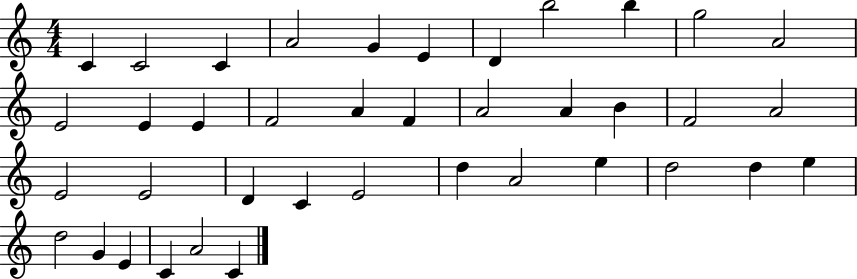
{
  \clef treble
  \numericTimeSignature
  \time 4/4
  \key c \major
  c'4 c'2 c'4 | a'2 g'4 e'4 | d'4 b''2 b''4 | g''2 a'2 | \break e'2 e'4 e'4 | f'2 a'4 f'4 | a'2 a'4 b'4 | f'2 a'2 | \break e'2 e'2 | d'4 c'4 e'2 | d''4 a'2 e''4 | d''2 d''4 e''4 | \break d''2 g'4 e'4 | c'4 a'2 c'4 | \bar "|."
}